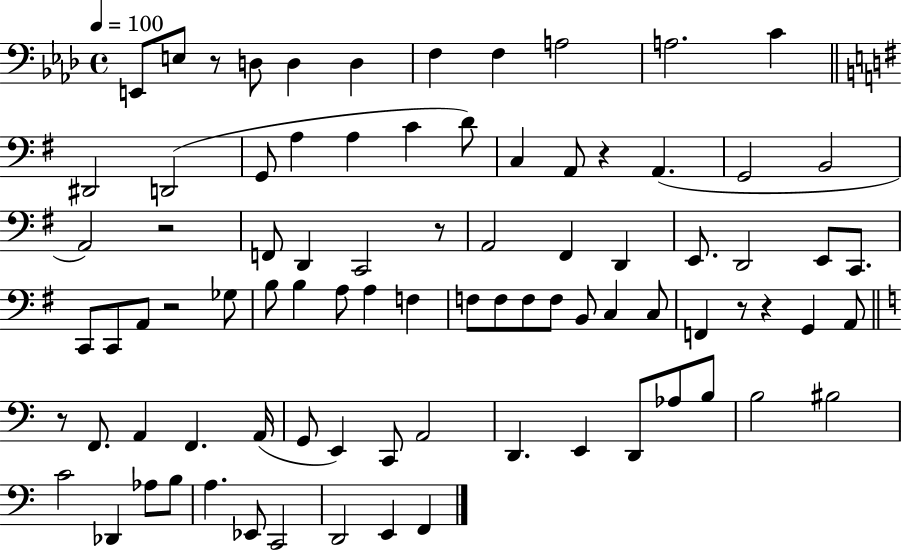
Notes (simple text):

E2/e E3/e R/e D3/e D3/q D3/q F3/q F3/q A3/h A3/h. C4/q D#2/h D2/h G2/e A3/q A3/q C4/q D4/e C3/q A2/e R/q A2/q. G2/h B2/h A2/h R/h F2/e D2/q C2/h R/e A2/h F#2/q D2/q E2/e. D2/h E2/e C2/e. C2/e C2/e A2/e R/h Gb3/e B3/e B3/q A3/e A3/q F3/q F3/e F3/e F3/e F3/e B2/e C3/q C3/e F2/q R/e R/q G2/q A2/e R/e F2/e. A2/q F2/q. A2/s G2/e E2/q C2/e A2/h D2/q. E2/q D2/e Ab3/e B3/e B3/h B#3/h C4/h Db2/q Ab3/e B3/e A3/q. Eb2/e C2/h D2/h E2/q F2/q